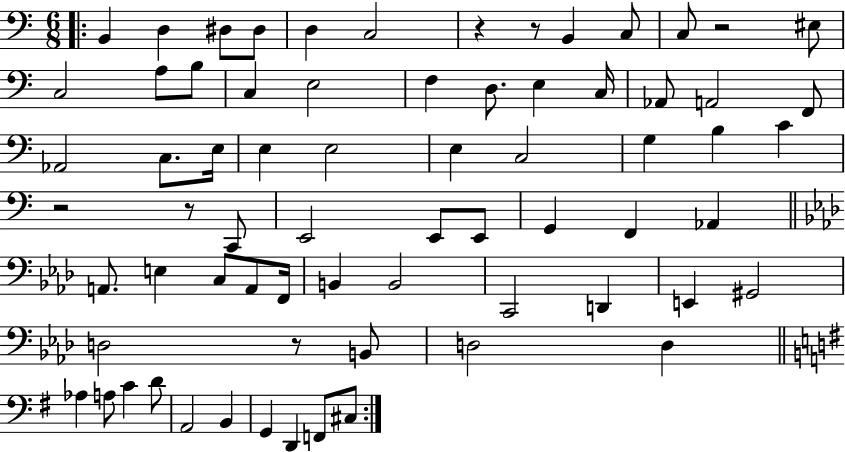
{
  \clef bass
  \numericTimeSignature
  \time 6/8
  \key c \major
  \repeat volta 2 { \bar ".|:" b,4 d4 dis8 dis8 | d4 c2 | r4 r8 b,4 c8 | c8 r2 eis8 | \break c2 a8 b8 | c4 e2 | f4 d8. e4 c16 | aes,8 a,2 f,8 | \break aes,2 c8. e16 | e4 e2 | e4 c2 | g4 b4 c'4 | \break r2 r8 c,8 | e,2 e,8 e,8 | g,4 f,4 aes,4 | \bar "||" \break \key aes \major a,8. e4 c8 a,8 f,16 | b,4 b,2 | c,2 d,4 | e,4 gis,2 | \break d2 r8 b,8 | d2 d4 | \bar "||" \break \key g \major aes4 a8 c'4 d'8 | a,2 b,4 | g,4 d,4 f,8 cis8 | }
}